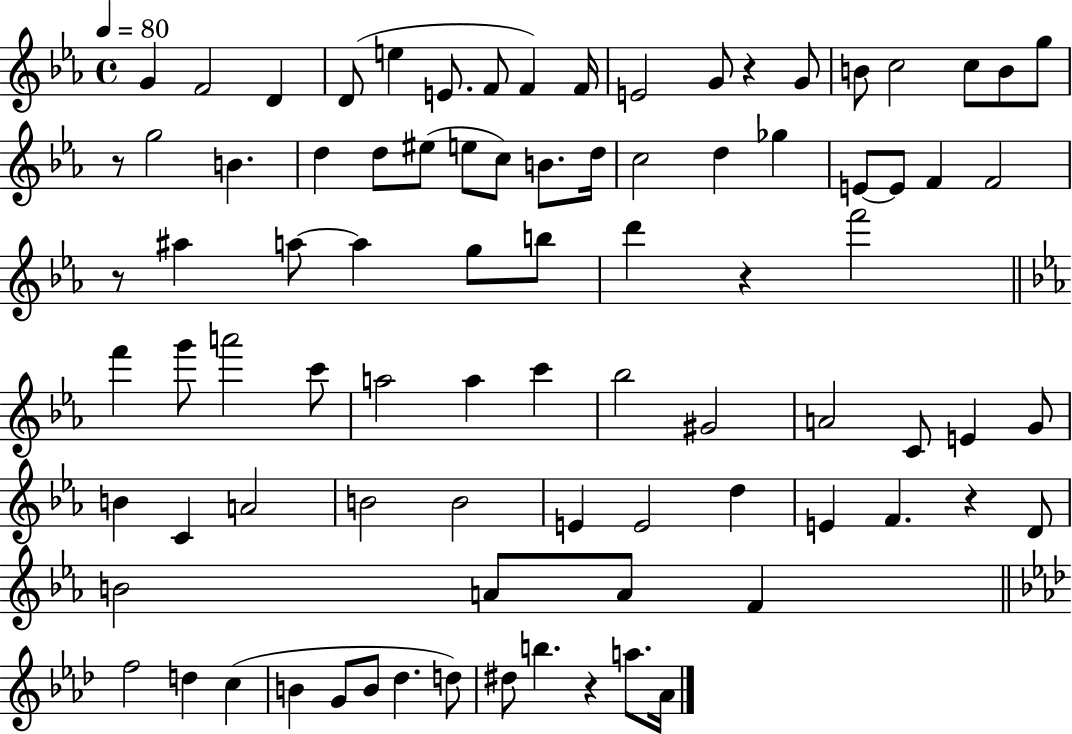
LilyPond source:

{
  \clef treble
  \time 4/4
  \defaultTimeSignature
  \key ees \major
  \tempo 4 = 80
  g'4 f'2 d'4 | d'8( e''4 e'8. f'8 f'4) f'16 | e'2 g'8 r4 g'8 | b'8 c''2 c''8 b'8 g''8 | \break r8 g''2 b'4. | d''4 d''8 eis''8( e''8 c''8) b'8. d''16 | c''2 d''4 ges''4 | e'8~ e'8 f'4 f'2 | \break r8 ais''4 a''8~ a''4 g''8 b''8 | d'''4 r4 f'''2 | \bar "||" \break \key c \minor f'''4 g'''8 a'''2 c'''8 | a''2 a''4 c'''4 | bes''2 gis'2 | a'2 c'8 e'4 g'8 | \break b'4 c'4 a'2 | b'2 b'2 | e'4 e'2 d''4 | e'4 f'4. r4 d'8 | \break b'2 a'8 a'8 f'4 | \bar "||" \break \key aes \major f''2 d''4 c''4( | b'4 g'8 b'8 des''4. d''8) | dis''8 b''4. r4 a''8. aes'16 | \bar "|."
}